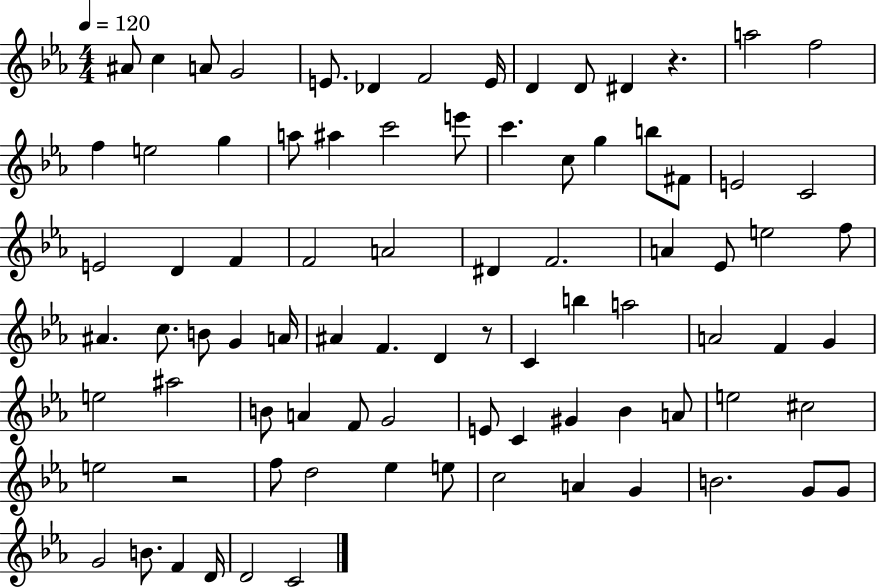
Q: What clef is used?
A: treble